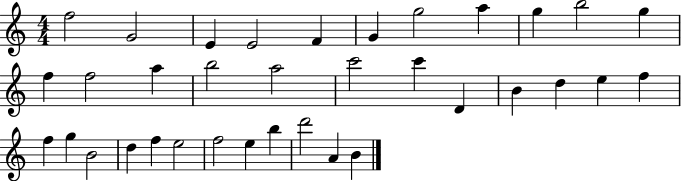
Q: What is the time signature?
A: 4/4